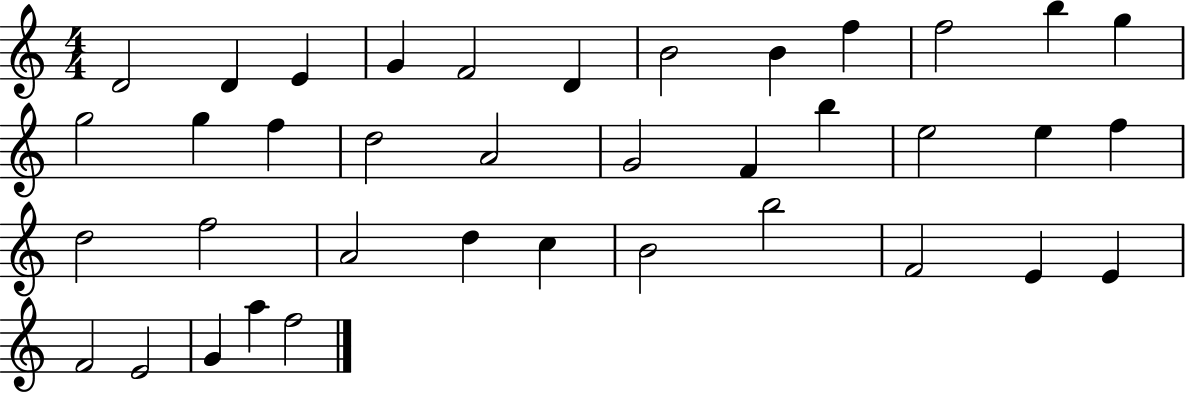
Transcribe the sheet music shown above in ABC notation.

X:1
T:
M:4/4
L:1/8
K:C
D4 D2 E2 | G2 F4 D2 | B4 B2 f2 | f4 b2 g2 |
g4 g2 f2 | d4 A4 | G4 F2 b2 | e4 e2 f2 |
d4 f4 | A4 d2 c2 | B4 b4 | F4 E2 E2 |
F4 E4 | G2 a2 f4 |]